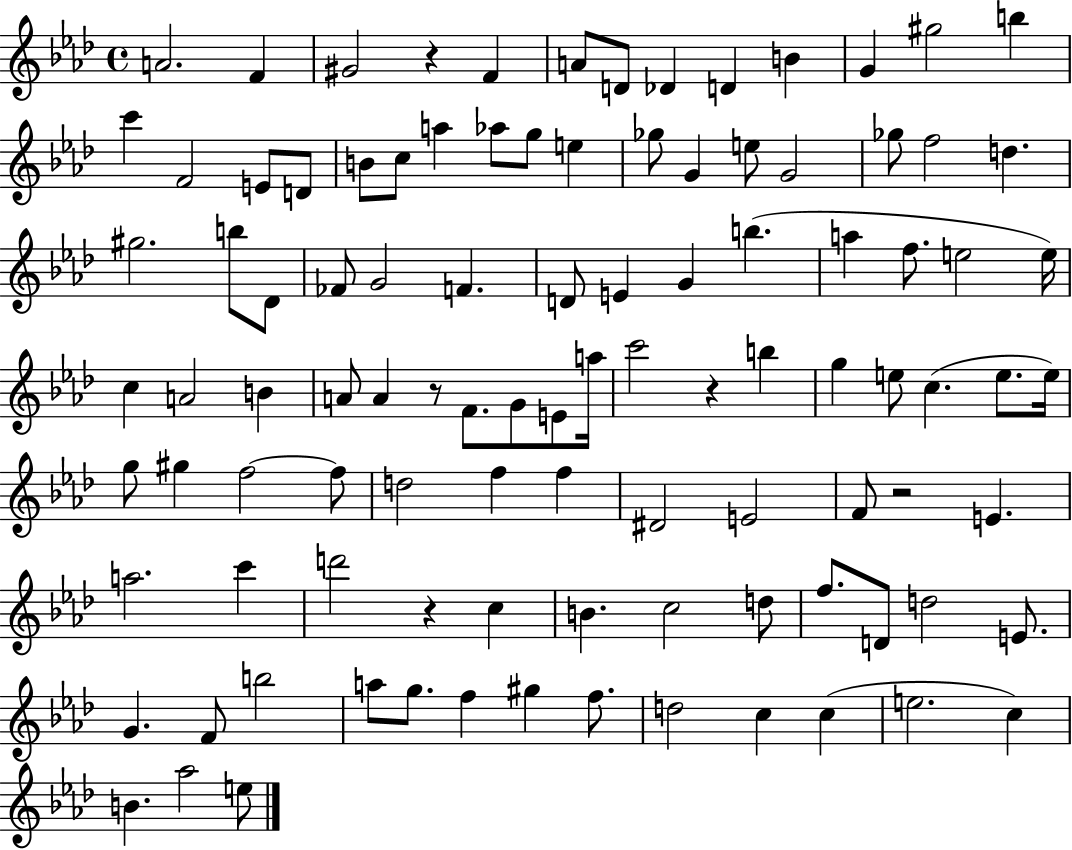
{
  \clef treble
  \time 4/4
  \defaultTimeSignature
  \key aes \major
  a'2. f'4 | gis'2 r4 f'4 | a'8 d'8 des'4 d'4 b'4 | g'4 gis''2 b''4 | \break c'''4 f'2 e'8 d'8 | b'8 c''8 a''4 aes''8 g''8 e''4 | ges''8 g'4 e''8 g'2 | ges''8 f''2 d''4. | \break gis''2. b''8 des'8 | fes'8 g'2 f'4. | d'8 e'4 g'4 b''4.( | a''4 f''8. e''2 e''16) | \break c''4 a'2 b'4 | a'8 a'4 r8 f'8. g'8 e'8 a''16 | c'''2 r4 b''4 | g''4 e''8 c''4.( e''8. e''16) | \break g''8 gis''4 f''2~ f''8 | d''2 f''4 f''4 | dis'2 e'2 | f'8 r2 e'4. | \break a''2. c'''4 | d'''2 r4 c''4 | b'4. c''2 d''8 | f''8. d'8 d''2 e'8. | \break g'4. f'8 b''2 | a''8 g''8. f''4 gis''4 f''8. | d''2 c''4 c''4( | e''2. c''4) | \break b'4. aes''2 e''8 | \bar "|."
}